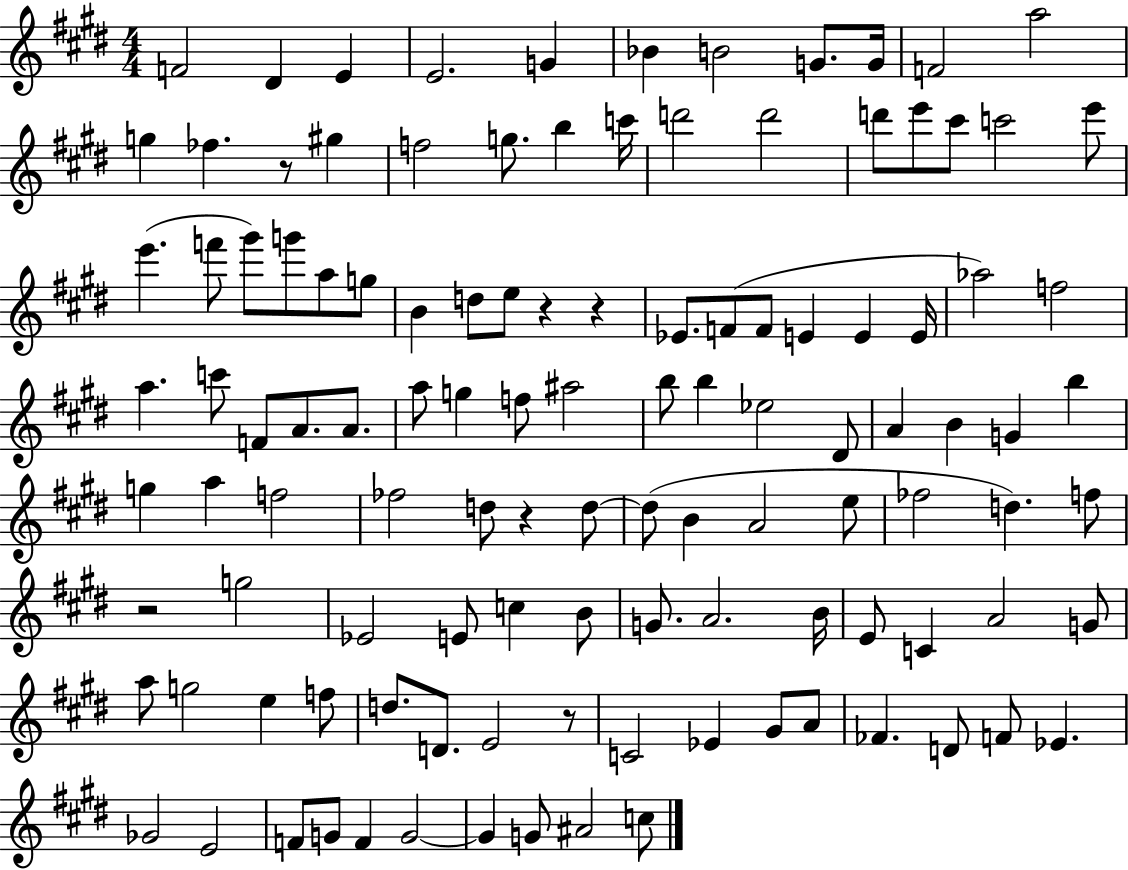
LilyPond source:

{
  \clef treble
  \numericTimeSignature
  \time 4/4
  \key e \major
  f'2 dis'4 e'4 | e'2. g'4 | bes'4 b'2 g'8. g'16 | f'2 a''2 | \break g''4 fes''4. r8 gis''4 | f''2 g''8. b''4 c'''16 | d'''2 d'''2 | d'''8 e'''8 cis'''8 c'''2 e'''8 | \break e'''4.( f'''8 gis'''8) g'''8 a''8 g''8 | b'4 d''8 e''8 r4 r4 | ees'8. f'8( f'8 e'4 e'4 e'16 | aes''2) f''2 | \break a''4. c'''8 f'8 a'8. a'8. | a''8 g''4 f''8 ais''2 | b''8 b''4 ees''2 dis'8 | a'4 b'4 g'4 b''4 | \break g''4 a''4 f''2 | fes''2 d''8 r4 d''8~ | d''8( b'4 a'2 e''8 | fes''2 d''4.) f''8 | \break r2 g''2 | ees'2 e'8 c''4 b'8 | g'8. a'2. b'16 | e'8 c'4 a'2 g'8 | \break a''8 g''2 e''4 f''8 | d''8. d'8. e'2 r8 | c'2 ees'4 gis'8 a'8 | fes'4. d'8 f'8 ees'4. | \break ges'2 e'2 | f'8 g'8 f'4 g'2~ | g'4 g'8 ais'2 c''8 | \bar "|."
}